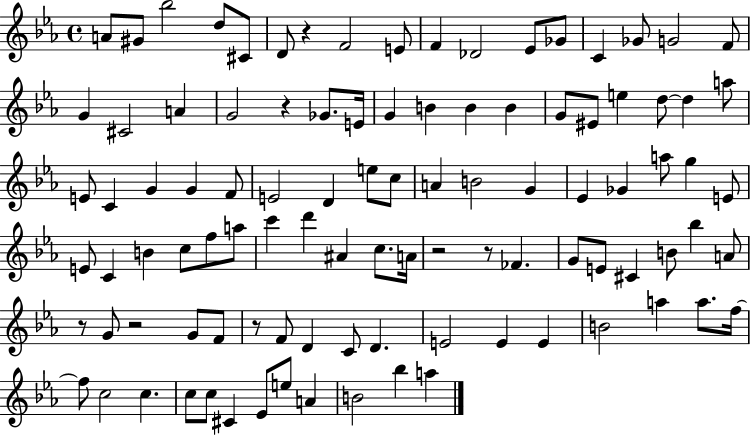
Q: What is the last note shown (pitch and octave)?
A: A5